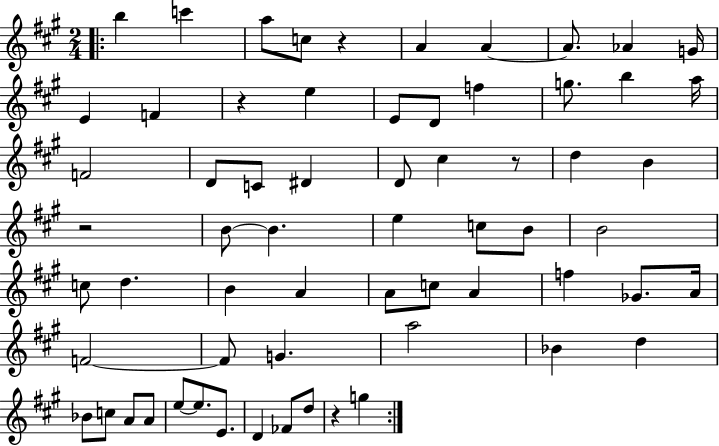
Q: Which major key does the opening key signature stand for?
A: A major